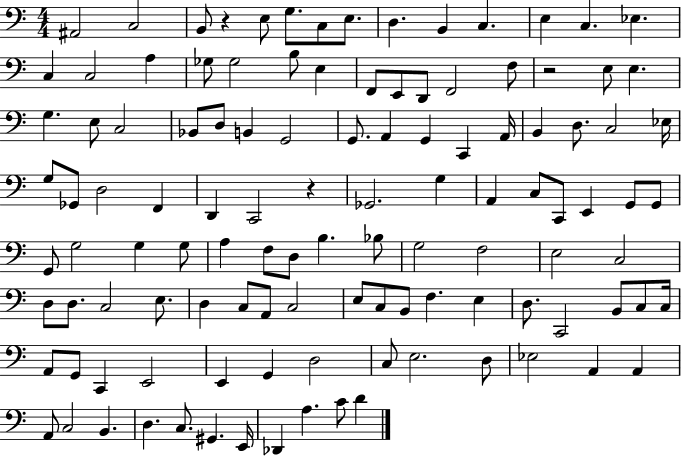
{
  \clef bass
  \numericTimeSignature
  \time 4/4
  \key c \major
  ais,2 c2 | b,8 r4 e8 g8. c8 e8. | d4. b,4 c4. | e4 c4. ees4. | \break c4 c2 a4 | ges8 ges2 b8 e4 | f,8 e,8 d,8 f,2 f8 | r2 e8 e4. | \break g4. e8 c2 | bes,8 d8 b,4 g,2 | g,8. a,4 g,4 c,4 a,16 | b,4 d8. c2 ees16 | \break g8 ges,8 d2 f,4 | d,4 c,2 r4 | ges,2. g4 | a,4 c8 c,8 e,4 g,8 g,8 | \break g,8 g2 g4 g8 | a4 f8 d8 b4. bes8 | g2 f2 | e2 c2 | \break d8 d8. c2 e8. | d4 c8 a,8 c2 | e8 c8 b,8 f4. e4 | d8. c,2 b,8 c8 c16 | \break a,8 g,8 c,4 e,2 | e,4 g,4 d2 | c8 e2. d8 | ees2 a,4 a,4 | \break a,8 c2 b,4. | d4. c8. gis,4. e,16 | des,4 a4. c'8 d'4 | \bar "|."
}